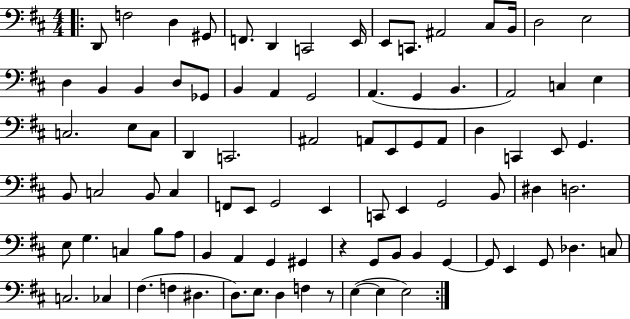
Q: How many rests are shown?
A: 2